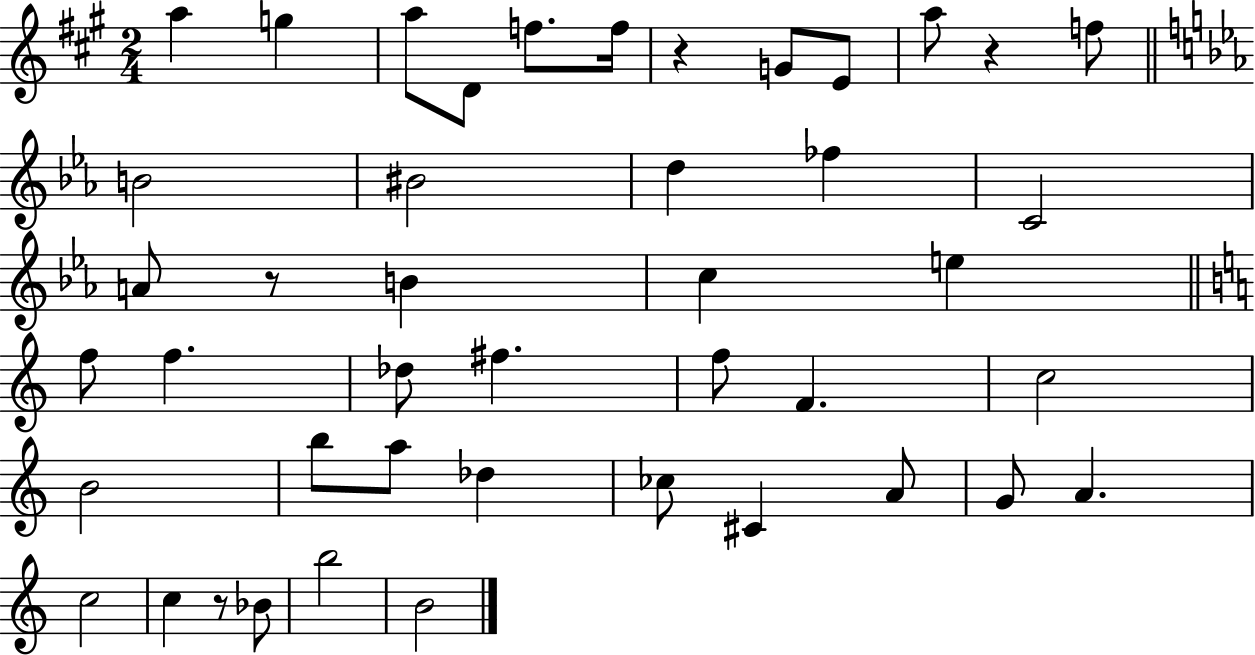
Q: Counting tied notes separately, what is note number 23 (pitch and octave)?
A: F#5